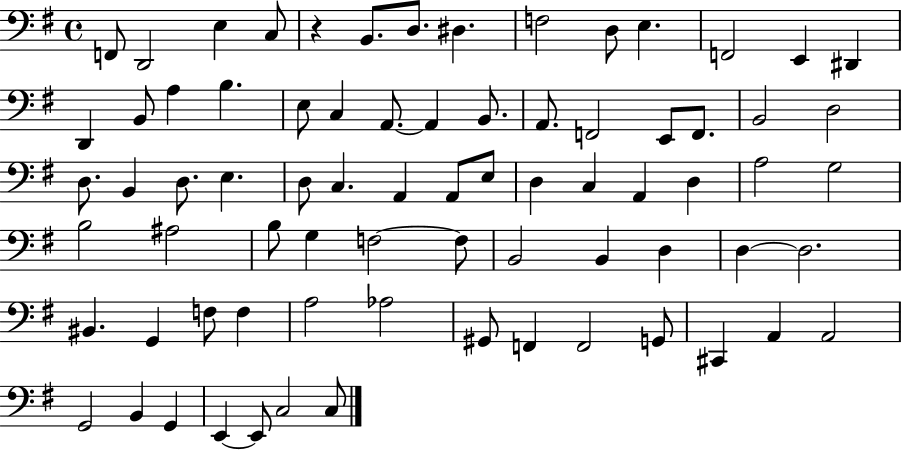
F2/e D2/h E3/q C3/e R/q B2/e. D3/e. D#3/q. F3/h D3/e E3/q. F2/h E2/q D#2/q D2/q B2/e A3/q B3/q. E3/e C3/q A2/e. A2/q B2/e. A2/e. F2/h E2/e F2/e. B2/h D3/h D3/e. B2/q D3/e. E3/q. D3/e C3/q. A2/q A2/e E3/e D3/q C3/q A2/q D3/q A3/h G3/h B3/h A#3/h B3/e G3/q F3/h F3/e B2/h B2/q D3/q D3/q D3/h. B#2/q. G2/q F3/e F3/q A3/h Ab3/h G#2/e F2/q F2/h G2/e C#2/q A2/q A2/h G2/h B2/q G2/q E2/q E2/e C3/h C3/e